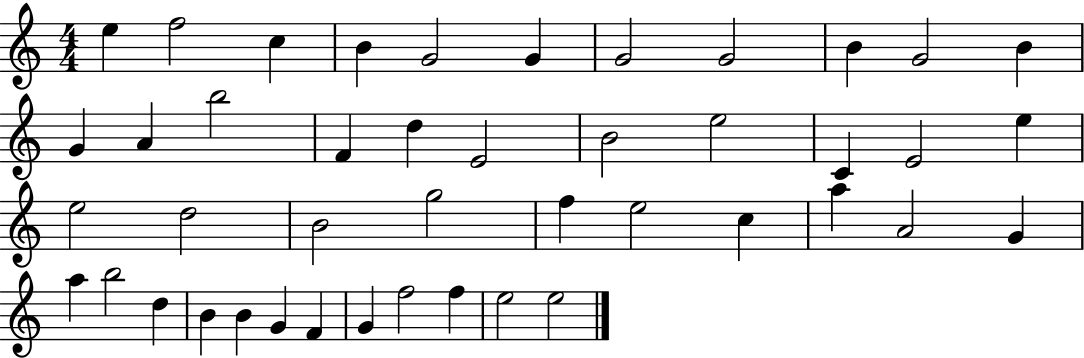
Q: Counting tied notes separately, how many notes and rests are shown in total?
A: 44